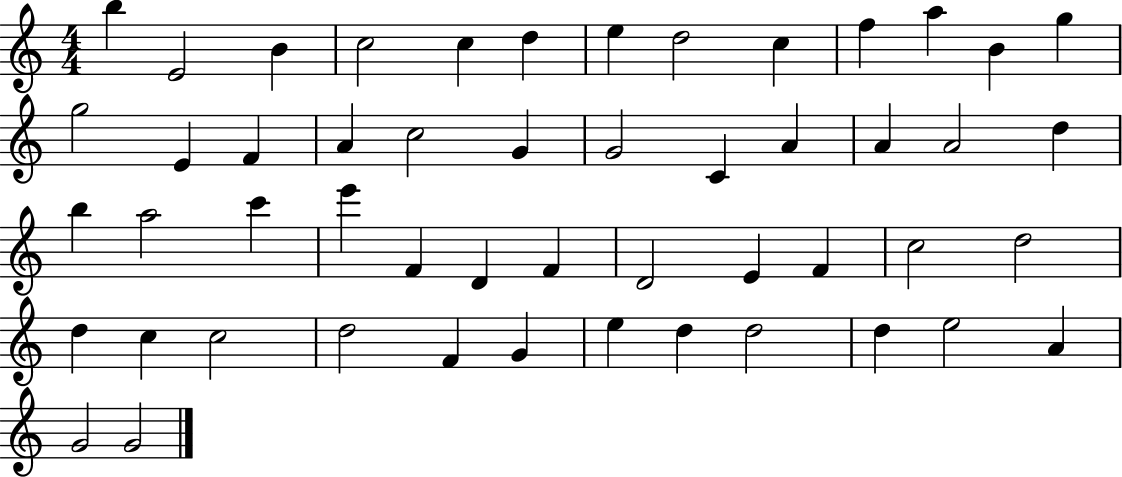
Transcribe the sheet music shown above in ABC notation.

X:1
T:
M:4/4
L:1/8
K:C
b2 E4 B2 | c4 c2 d2 | e2 d4 c2 | f2 a2 B2 g2 |
g4 E2 F2 | A2 c4 G2 | G4 C2 A2 | A2 A4 d2 |
b2 a4 c'2 | e'2 F2 D2 F2 | D4 E2 F2 | c4 d4 |
d2 c2 c4 | d4 F2 G2 | e2 d2 d4 | d2 e4 A2 |
G4 G4 |]